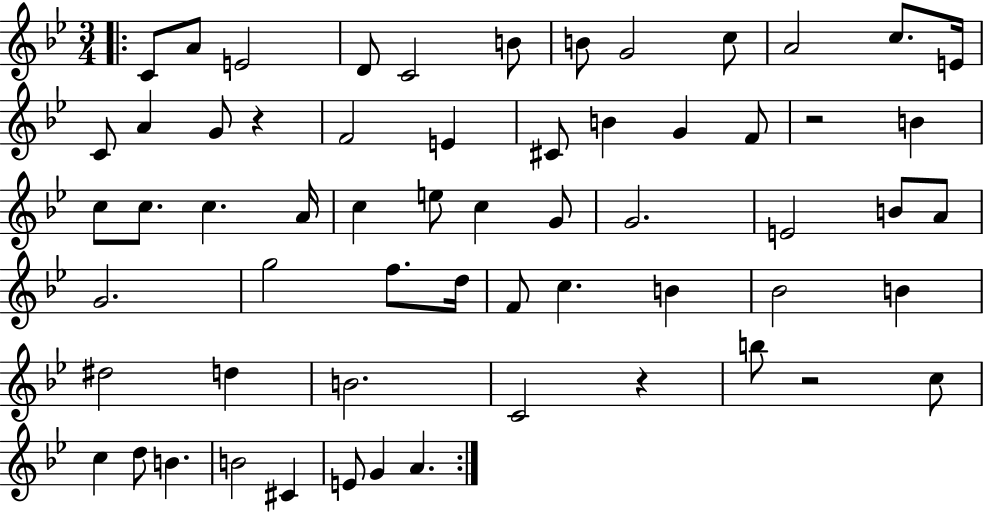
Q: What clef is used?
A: treble